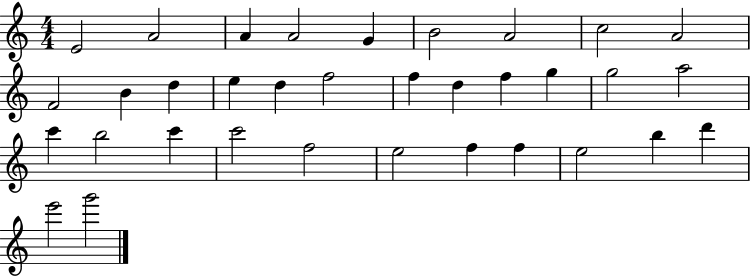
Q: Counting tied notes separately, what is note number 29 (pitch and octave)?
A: F5